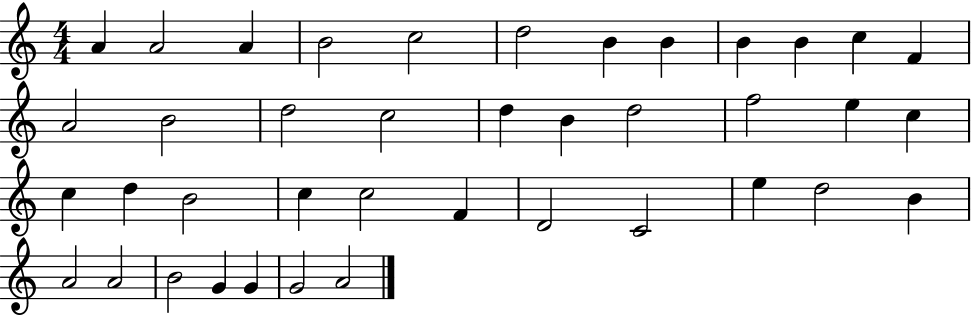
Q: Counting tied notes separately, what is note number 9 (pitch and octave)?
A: B4